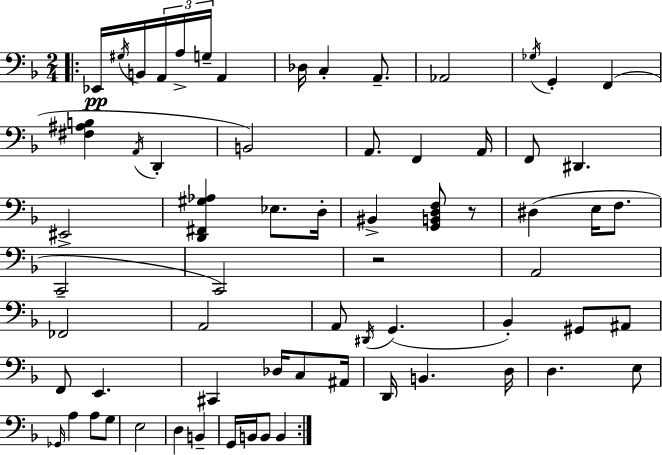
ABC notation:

X:1
T:
M:2/4
L:1/8
K:Dm clef=bass
|: !pp!_E,,/2 {/^G,/2} =B,,/2 (3A,,/2 !accent!A,/2 !tenuto!=G,/2 A,,2 | _D,/2 .C,2 !tenuto!A,,3/2 | _A,,4 | {/_G,/2} .=G,,2 (F,,2 |
[^F,^A,=B,]2 {/=A,,/2} .D,,2 | =B,,4) | A,,3/2 F,,2 A,,/2 | F,, ^D,,3 |
!accent!^E,,4 | [D,,^F,,^G,_A,]2 _E,3/2 .D,/2 | !accent!^B,,2 [G,,=B,,D,F,] z | (^D,2 E,/2 F,3/2 |
!tenuto!C,,4 | C,,4) | z4 | A,,4 |
_F,,4 | A,,4 | A,, {/^D,,/2} (G,,3 | .B,,2) ^G,, ^A,, |
F,, E,,3 | ^C,,2 _D,/2 =C, ^A,,/2 | D,,/2 =B,,3 D,/2 | D,3 E, |
{_G,,/2} A,2 A, =G, | E,4 | D,2 !tenuto!=B,,2 | G,,/2 =B,,/2 =B,, =B,,2 :|